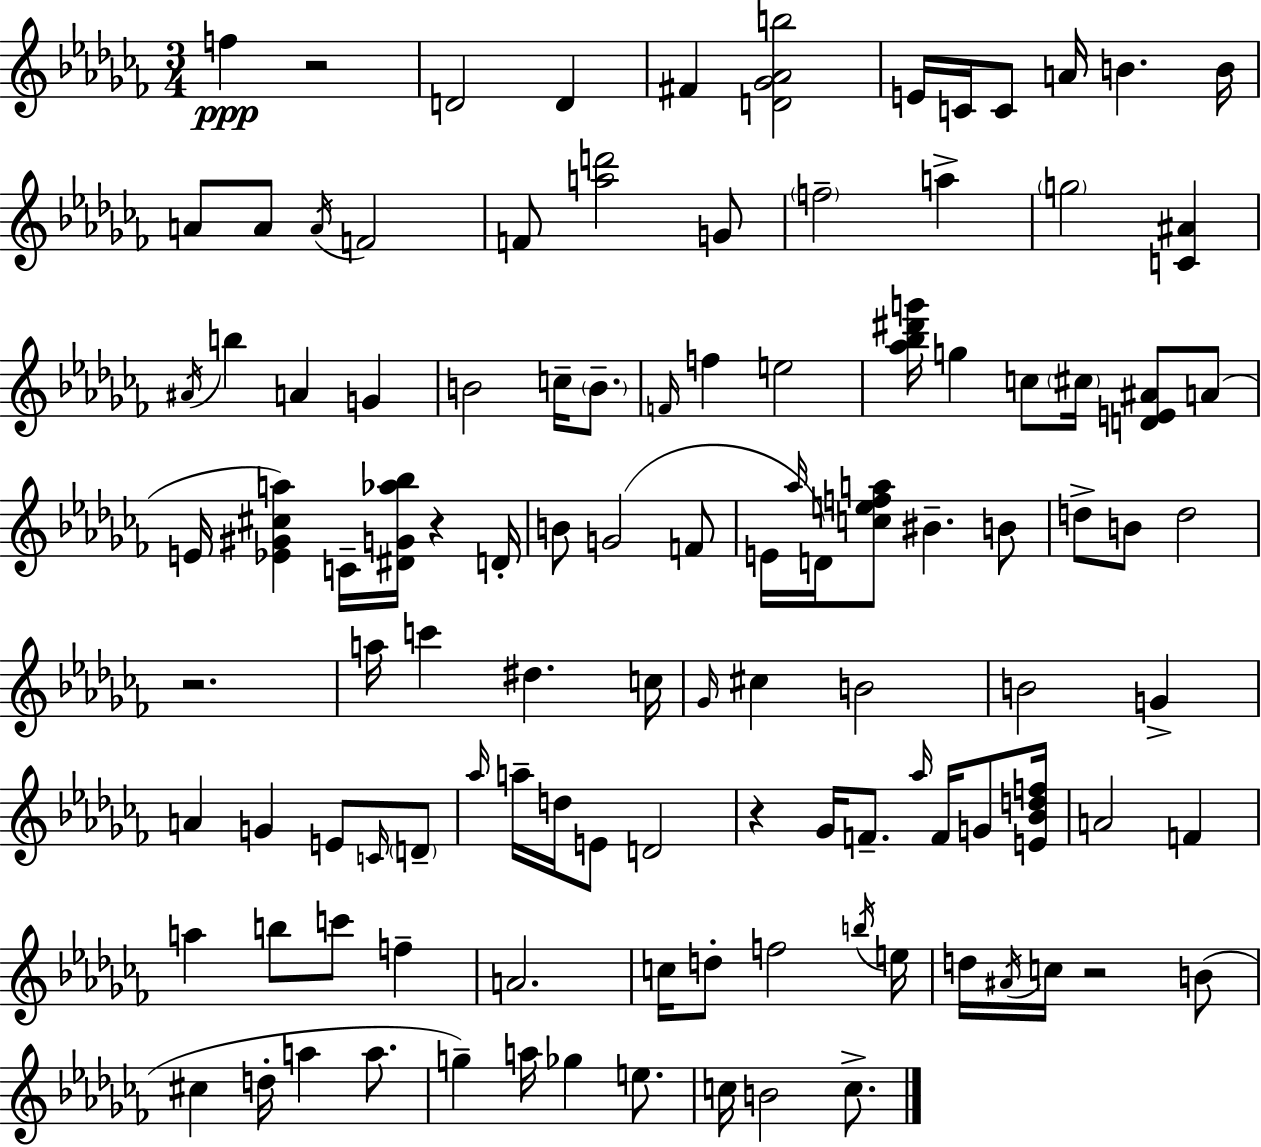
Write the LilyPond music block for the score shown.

{
  \clef treble
  \numericTimeSignature
  \time 3/4
  \key aes \minor
  f''4\ppp r2 | d'2 d'4 | fis'4 <d' ges' aes' b''>2 | e'16 c'16 c'8 a'16 b'4. b'16 | \break a'8 a'8 \acciaccatura { a'16 } f'2 | f'8 <a'' d'''>2 g'8 | \parenthesize f''2-- a''4-> | \parenthesize g''2 <c' ais'>4 | \break \acciaccatura { ais'16 } b''4 a'4 g'4 | b'2 c''16-- \parenthesize b'8.-- | \grace { f'16 } f''4 e''2 | <aes'' bes'' dis''' g'''>16 g''4 c''8 \parenthesize cis''16 <d' e' ais'>8 a'8( | \break e'16 <ees' gis' cis'' a''>4) c'16-- <dis' g' aes'' bes''>16 r4 d'16-. | b'8 g'2( f'8 | e'16 \grace { aes''16 } d'16) <c'' e'' f'' a''>8 bis'4.-- b'8 | d''8-> b'8 d''2 | \break r2. | a''16 c'''4 dis''4. c''16 | \grace { ges'16 } cis''4 b'2 | b'2 g'4-> | \break a'4 g'4 e'8 \grace { c'16 } \parenthesize d'8-- | \grace { aes''16 } a''16-- d''16 e'8 d'2 | r4 ges'16 f'8.-- \grace { aes''16 } f'16 g'8 <e' bes' d'' f''>16 | a'2 f'4 | \break a''4 b''8 c'''8 f''4-- | a'2. | c''16 d''8-. f''2 \acciaccatura { b''16 } e''16 | d''16 \acciaccatura { ais'16 } c''16 r2 b'8( | \break cis''4 d''16-. a''4 a''8. | g''4--) a''16 ges''4 e''8. | c''16 b'2 c''8.-> | \bar "|."
}